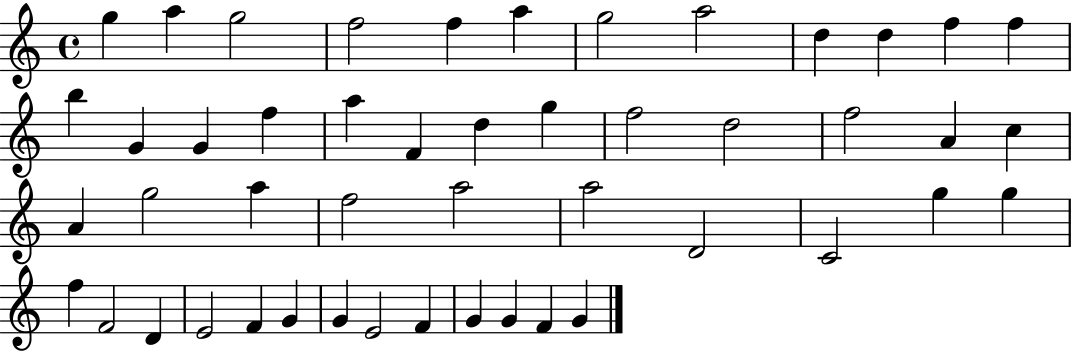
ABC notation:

X:1
T:
M:C
L:1/8
K:C
g2 a2 g4 | f4 f2 a2 | g4 a4 | d2 d2 f2 f2 |
b2 G2 G2 f2 | a2 F2 d2 g2 | f4 d4 | f4 A2 c2 |
A2 g4 a2 | f4 a4 | a4 D4 | C4 g2 g2 |
f2 F4 D2 | E4 F2 G2 | G2 E4 F2 | G2 G2 F2 G2 |]